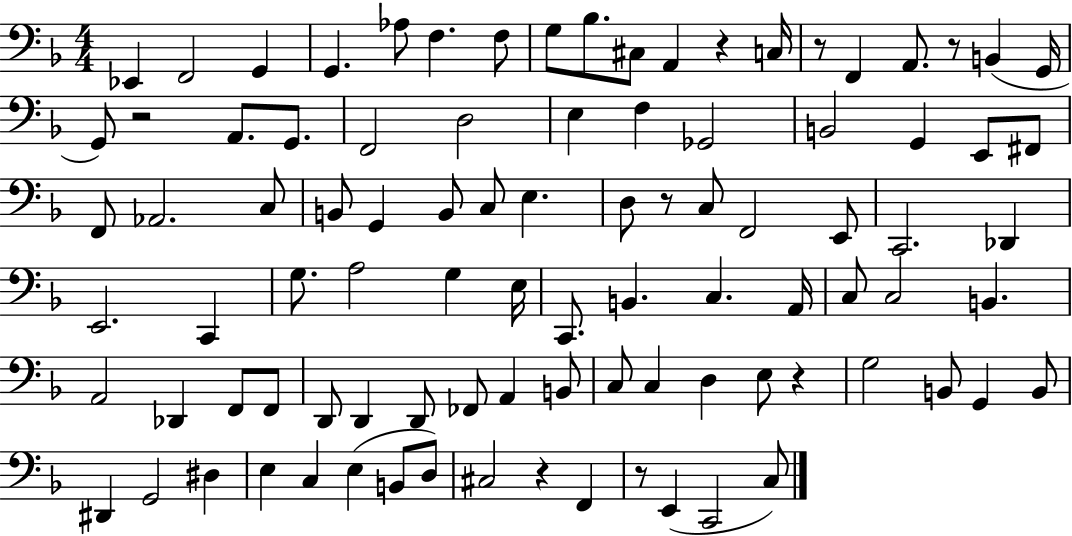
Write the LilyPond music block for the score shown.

{
  \clef bass
  \numericTimeSignature
  \time 4/4
  \key f \major
  ees,4 f,2 g,4 | g,4. aes8 f4. f8 | g8 bes8. cis8 a,4 r4 c16 | r8 f,4 a,8. r8 b,4( g,16 | \break g,8) r2 a,8. g,8. | f,2 d2 | e4 f4 ges,2 | b,2 g,4 e,8 fis,8 | \break f,8 aes,2. c8 | b,8 g,4 b,8 c8 e4. | d8 r8 c8 f,2 e,8 | c,2. des,4 | \break e,2. c,4 | g8. a2 g4 e16 | c,8. b,4. c4. a,16 | c8 c2 b,4. | \break a,2 des,4 f,8 f,8 | d,8 d,4 d,8 fes,8 a,4 b,8 | c8 c4 d4 e8 r4 | g2 b,8 g,4 b,8 | \break dis,4 g,2 dis4 | e4 c4 e4( b,8 d8) | cis2 r4 f,4 | r8 e,4( c,2 c8) | \break \bar "|."
}